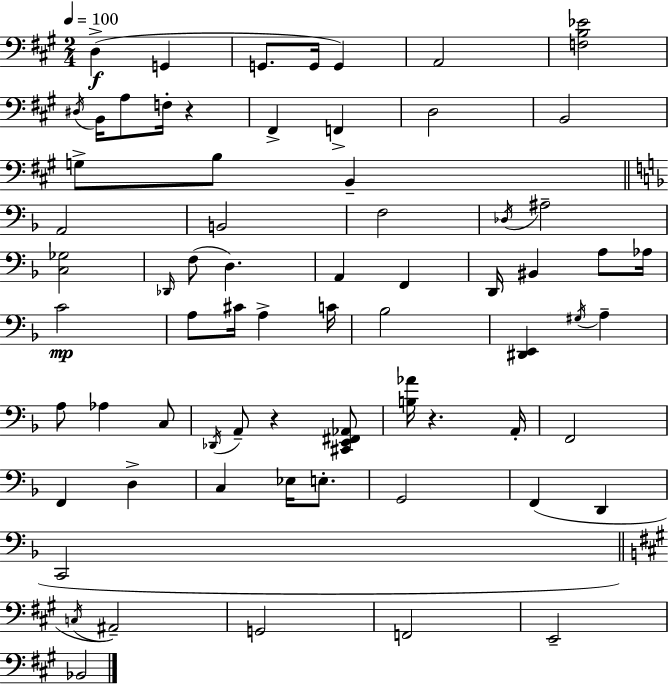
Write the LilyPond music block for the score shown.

{
  \clef bass
  \numericTimeSignature
  \time 2/4
  \key a \major
  \tempo 4 = 100
  d4->(\f g,4 | g,8. g,16 g,4) | a,2 | <f b ees'>2 | \break \acciaccatura { dis16 } b,16 a8 f16-. r4 | fis,4-> f,4-> | d2 | b,2 | \break g8-> b8 b,4-- | \bar "||" \break \key f \major a,2 | b,2 | f2 | \acciaccatura { des16 } ais2-- | \break <c ges>2 | \grace { des,16 }( f8 d4.) | a,4 f,4 | d,16 bis,4 a8 aes16 | \break c'2\mp | a8 cis'16 a4-> c'16 | bes2 | <dis, e,>4 \acciaccatura { gis16 } a4-- | \break a8 aes4 c8 | \acciaccatura { des,16 } a,8-- r4 <cis, e, fis, aes,>8 | <b aes'>16 r4. a,16-. | f,2 | \break f,4 d4-> | c4 ees16 e8.-. | g,2 | f,4( d,4 | \break c,2 | \bar "||" \break \key a \major \acciaccatura { c16 } ais,2--) | g,2 | f,2 | e,2-- | \break bes,2 | \bar "|."
}